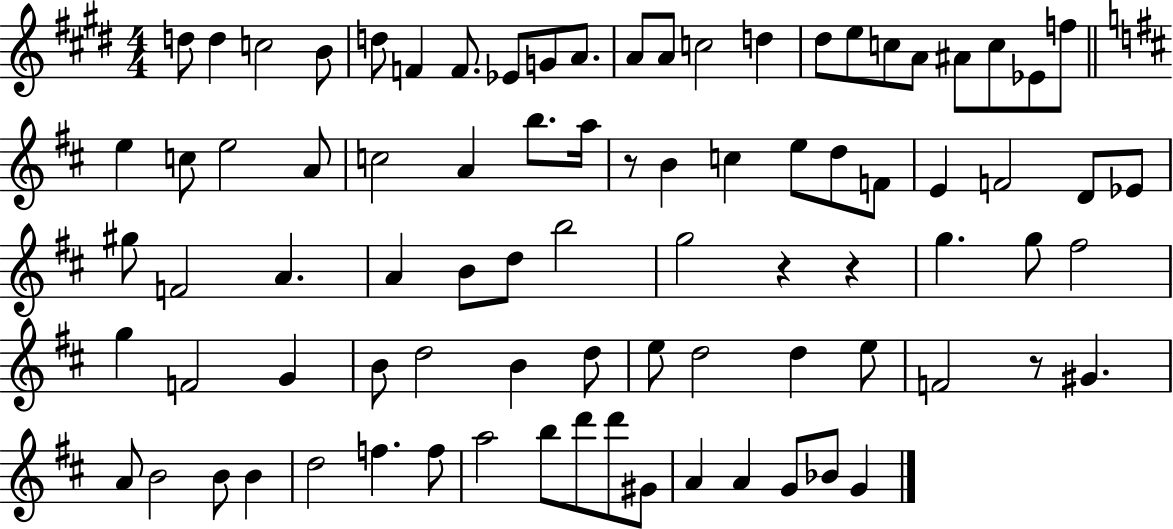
{
  \clef treble
  \numericTimeSignature
  \time 4/4
  \key e \major
  d''8 d''4 c''2 b'8 | d''8 f'4 f'8. ees'8 g'8 a'8. | a'8 a'8 c''2 d''4 | dis''8 e''8 c''8 a'8 ais'8 c''8 ees'8 f''8 | \break \bar "||" \break \key b \minor e''4 c''8 e''2 a'8 | c''2 a'4 b''8. a''16 | r8 b'4 c''4 e''8 d''8 f'8 | e'4 f'2 d'8 ees'8 | \break gis''8 f'2 a'4. | a'4 b'8 d''8 b''2 | g''2 r4 r4 | g''4. g''8 fis''2 | \break g''4 f'2 g'4 | b'8 d''2 b'4 d''8 | e''8 d''2 d''4 e''8 | f'2 r8 gis'4. | \break a'8 b'2 b'8 b'4 | d''2 f''4. f''8 | a''2 b''8 d'''8 d'''8 gis'8 | a'4 a'4 g'8 bes'8 g'4 | \break \bar "|."
}